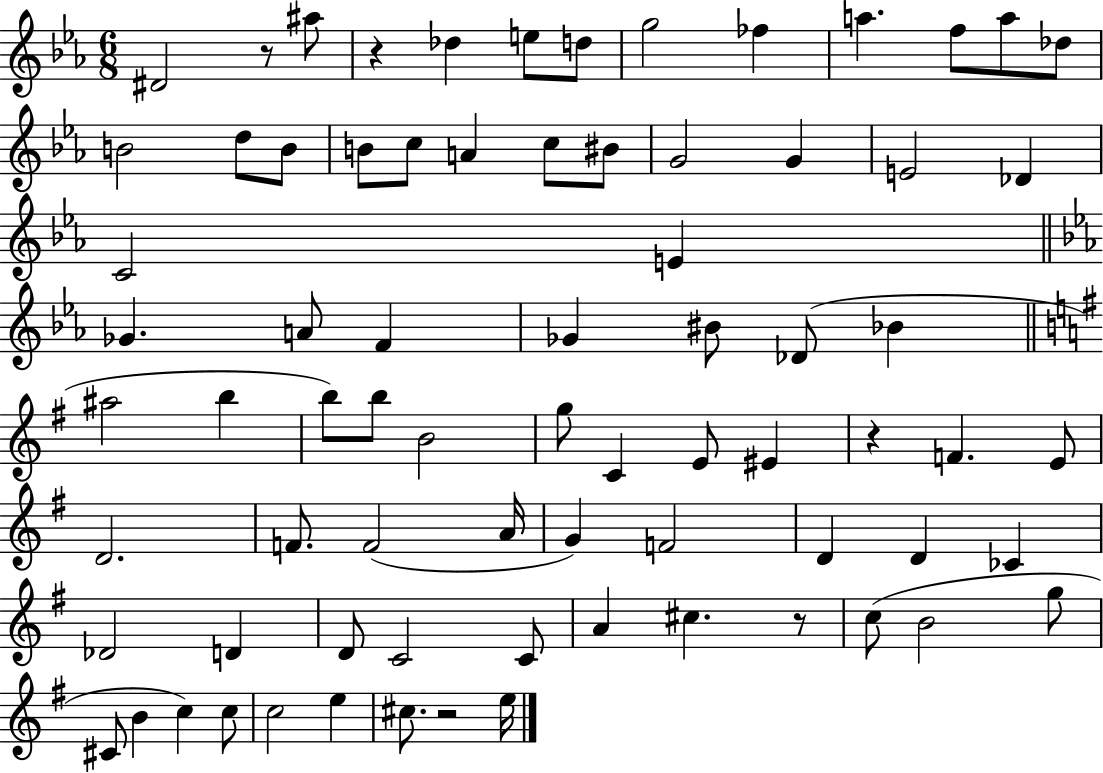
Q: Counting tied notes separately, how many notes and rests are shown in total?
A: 75